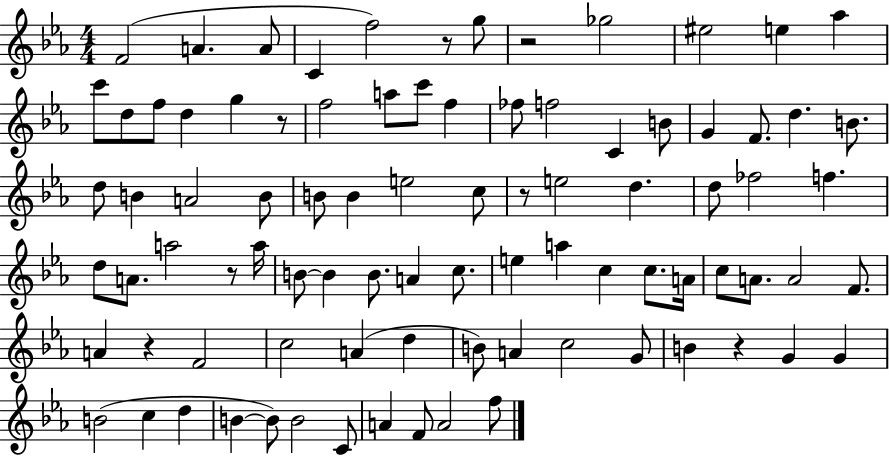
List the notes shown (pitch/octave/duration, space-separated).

F4/h A4/q. A4/e C4/q F5/h R/e G5/e R/h Gb5/h E#5/h E5/q Ab5/q C6/e D5/e F5/e D5/q G5/q R/e F5/h A5/e C6/e F5/q Fb5/e F5/h C4/q B4/e G4/q F4/e. D5/q. B4/e. D5/e B4/q A4/h B4/e B4/e B4/q E5/h C5/e R/e E5/h D5/q. D5/e Fb5/h F5/q. D5/e A4/e. A5/h R/e A5/s B4/e B4/q B4/e. A4/q C5/e. E5/q A5/q C5/q C5/e. A4/s C5/e A4/e. A4/h F4/e. A4/q R/q F4/h C5/h A4/q D5/q B4/e A4/q C5/h G4/e B4/q R/q G4/q G4/q B4/h C5/q D5/q B4/q B4/e B4/h C4/e A4/q F4/e A4/h F5/e